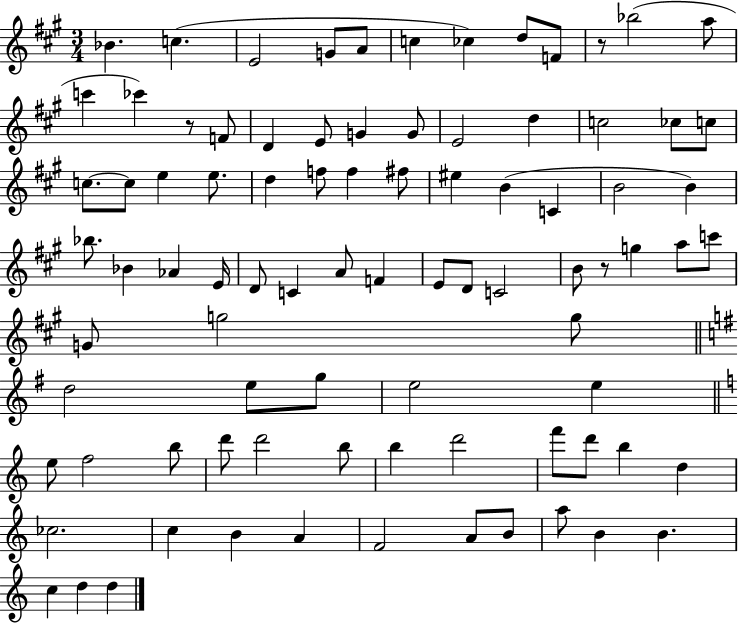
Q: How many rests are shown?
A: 3